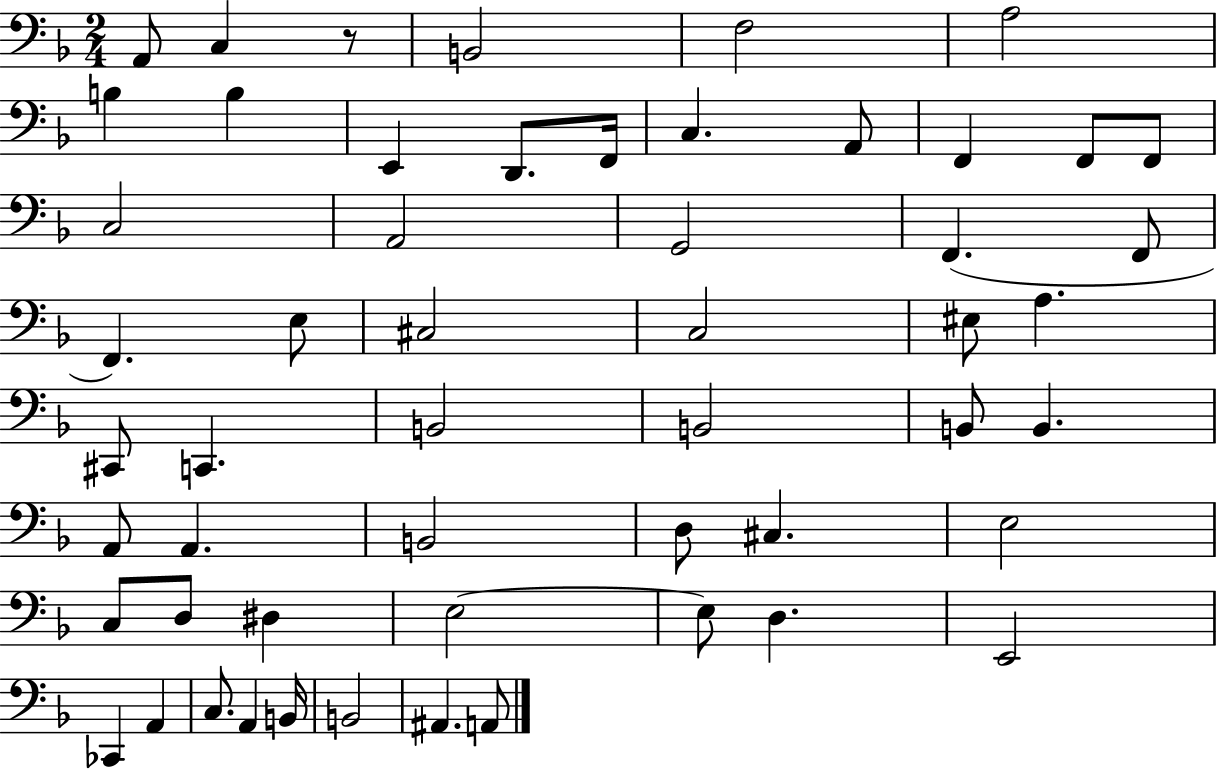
{
  \clef bass
  \numericTimeSignature
  \time 2/4
  \key f \major
  a,8 c4 r8 | b,2 | f2 | a2 | \break b4 b4 | e,4 d,8. f,16 | c4. a,8 | f,4 f,8 f,8 | \break c2 | a,2 | g,2 | f,4.( f,8 | \break f,4.) e8 | cis2 | c2 | eis8 a4. | \break cis,8 c,4. | b,2 | b,2 | b,8 b,4. | \break a,8 a,4. | b,2 | d8 cis4. | e2 | \break c8 d8 dis4 | e2~ | e8 d4. | e,2 | \break ces,4 a,4 | c8. a,4 b,16 | b,2 | ais,4. a,8 | \break \bar "|."
}